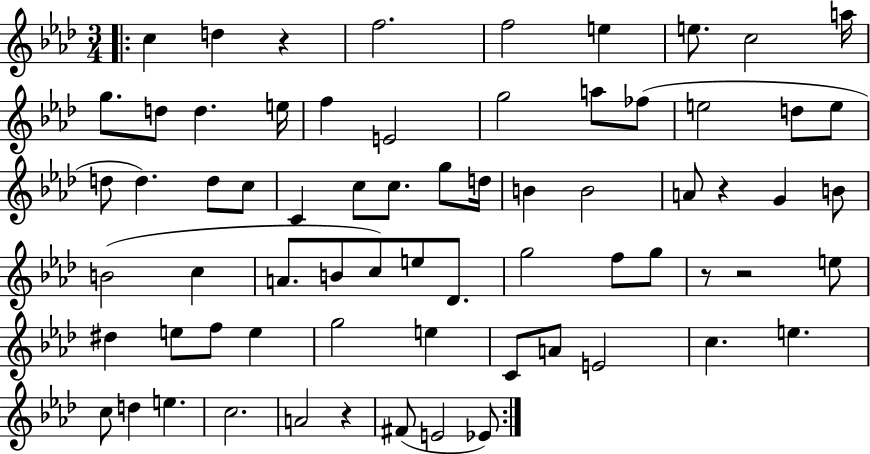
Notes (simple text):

C5/q D5/q R/q F5/h. F5/h E5/q E5/e. C5/h A5/s G5/e. D5/e D5/q. E5/s F5/q E4/h G5/h A5/e Fb5/e E5/h D5/e E5/e D5/e D5/q. D5/e C5/e C4/q C5/e C5/e. G5/e D5/s B4/q B4/h A4/e R/q G4/q B4/e B4/h C5/q A4/e. B4/e C5/e E5/e Db4/e. G5/h F5/e G5/e R/e R/h E5/e D#5/q E5/e F5/e E5/q G5/h E5/q C4/e A4/e E4/h C5/q. E5/q. C5/e D5/q E5/q. C5/h. A4/h R/q F#4/e E4/h Eb4/e